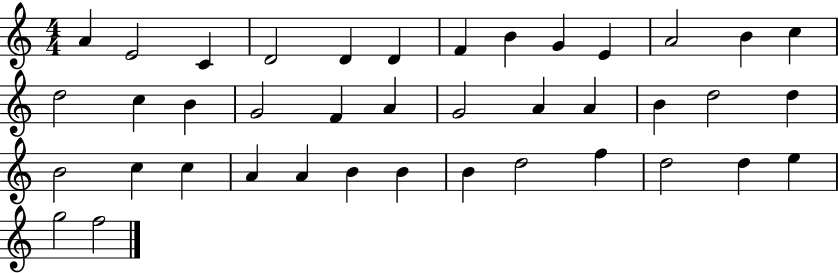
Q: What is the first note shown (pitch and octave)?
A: A4